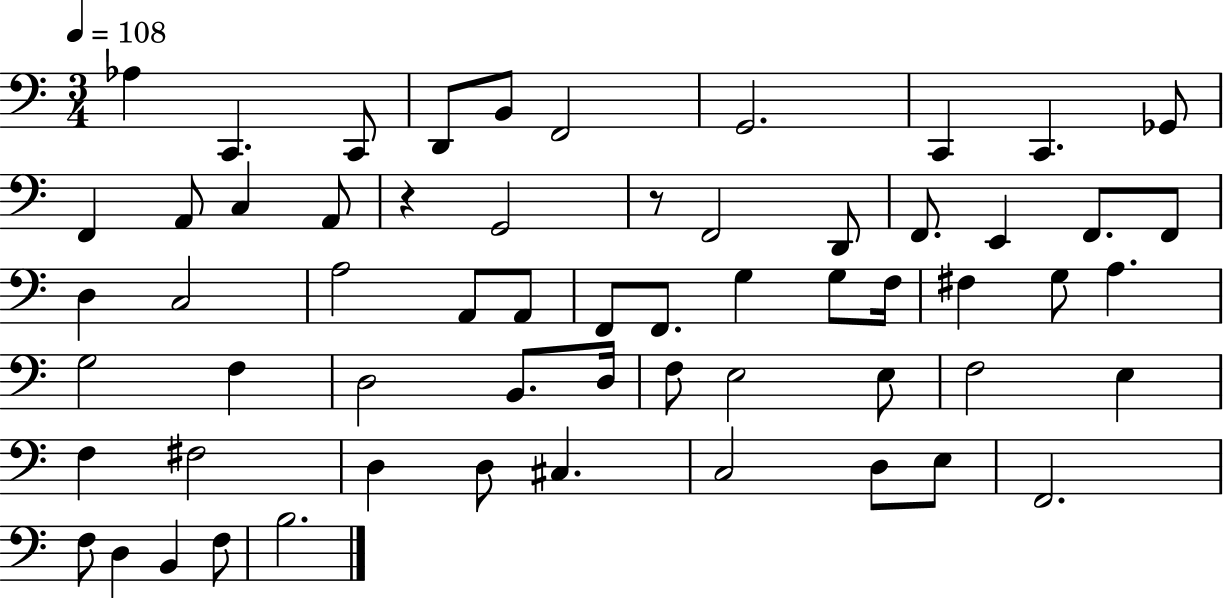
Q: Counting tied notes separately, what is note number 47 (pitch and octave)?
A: D3